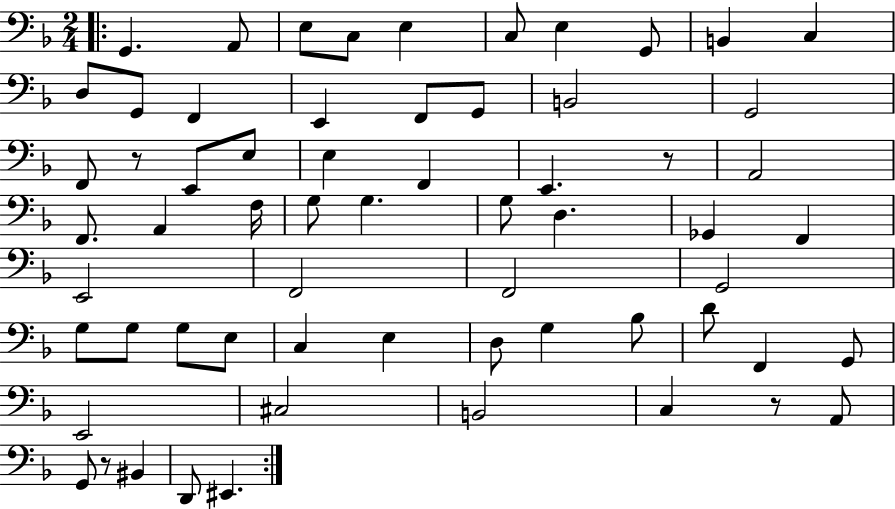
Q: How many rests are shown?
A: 4